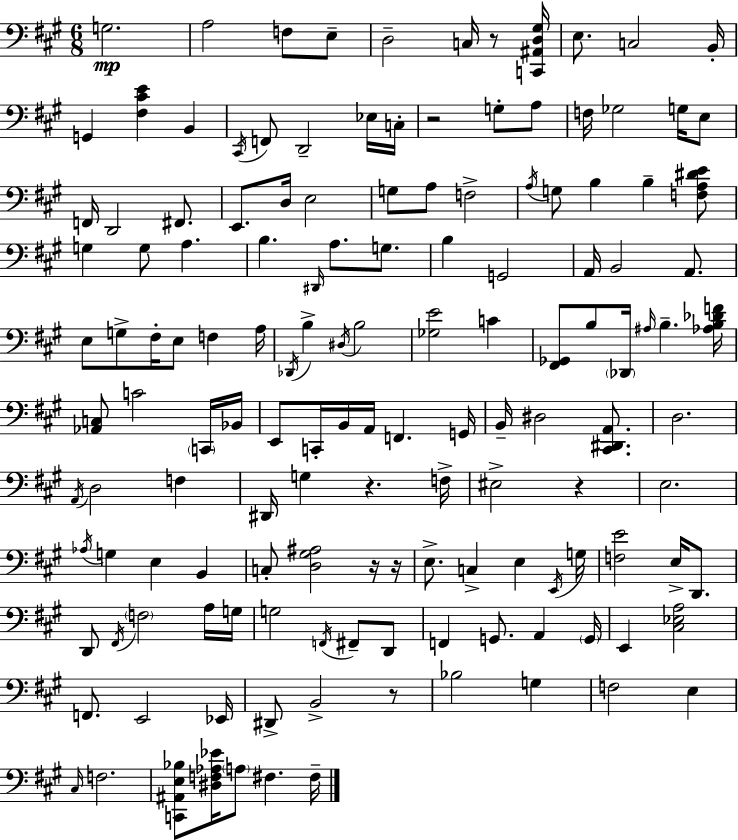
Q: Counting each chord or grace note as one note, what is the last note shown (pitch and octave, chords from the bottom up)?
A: F#3